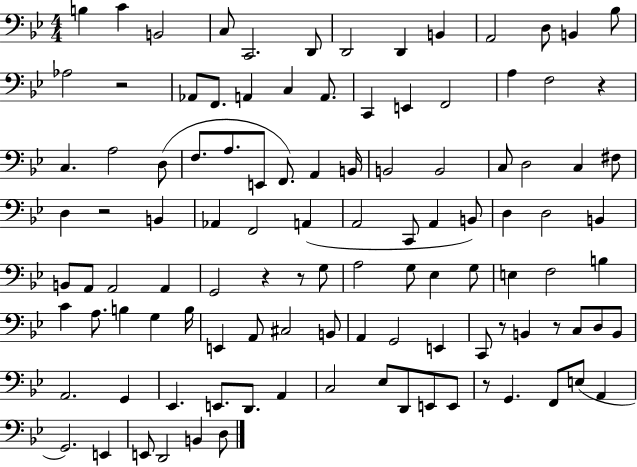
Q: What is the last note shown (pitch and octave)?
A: D3